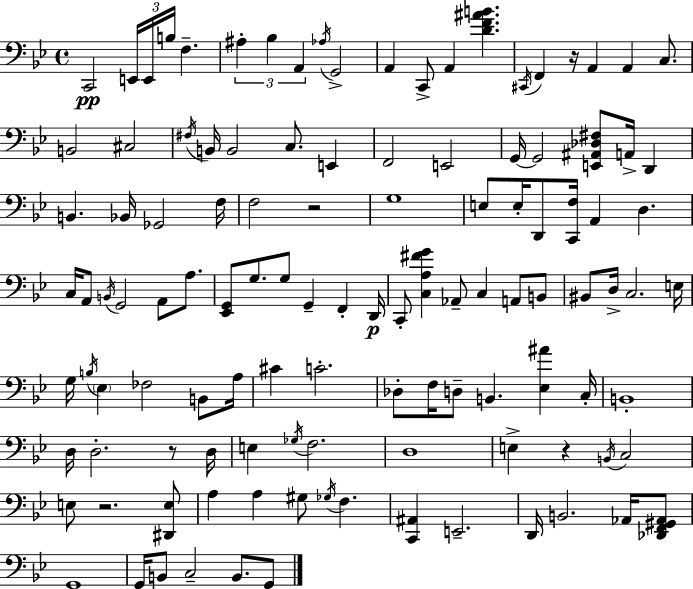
C2/h 3(E2/s E2/s B3/s) F3/q. 3(A#3/q Bb3/q A2/q) {Ab3/s} G2/h A2/q C2/e A2/q [D4,F4,A#4,B4]/q. {C#2/s} F2/q R/s A2/q A2/q C3/e. B2/h C#3/h {F#3/s} B2/s B2/h C3/e. E2/q F2/h E2/h G2/s G2/h [E2,A#2,Db3,F#3]/e A2/s D2/q B2/q. Bb2/s Gb2/h F3/s F3/h R/h G3/w E3/e E3/s D2/e [C2,F3]/s A2/q D3/q. C3/s A2/e {B2/s} G2/h A2/e A3/e. [Eb2,G2]/e G3/e. G3/e G2/q F2/q D2/s C2/e [C3,A3,F#4,G4]/q Ab2/e C3/q A2/e B2/e B#2/e D3/s C3/h. E3/s G3/s {B3/s} Eb3/q Fb3/h B2/e A3/s C#4/q C4/h. Db3/e F3/s D3/e B2/q. [Eb3,A#4]/q C3/s B2/w D3/s D3/h. R/e D3/s E3/q {Gb3/s} F3/h. D3/w E3/q R/q {B2/s} C3/h E3/e R/h. [D#2,E3]/e A3/q A3/q G#3/e {Gb3/s} F3/q. [C2,A#2]/q E2/h. D2/s B2/h. Ab2/s [Db2,F2,G#2,Ab2]/e G2/w G2/s B2/e C3/h B2/e. G2/e